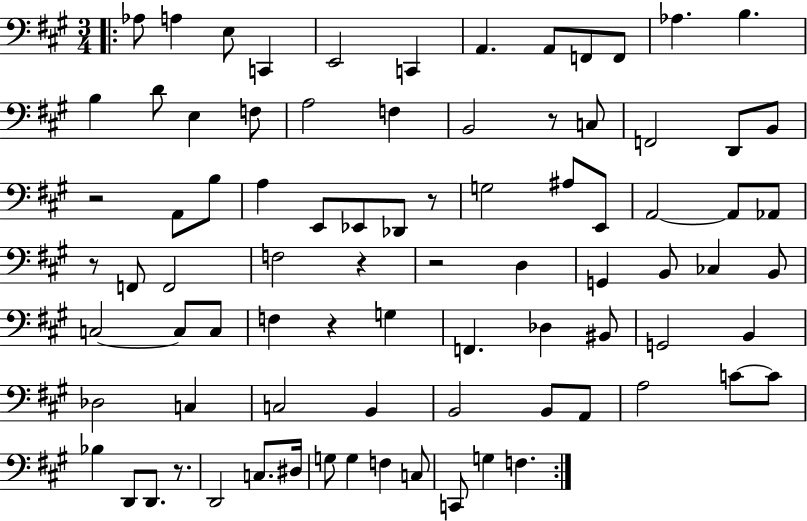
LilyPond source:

{
  \clef bass
  \numericTimeSignature
  \time 3/4
  \key a \major
  \repeat volta 2 { \bar ".|:" aes8 a4 e8 c,4 | e,2 c,4 | a,4. a,8 f,8 f,8 | aes4. b4. | \break b4 d'8 e4 f8 | a2 f4 | b,2 r8 c8 | f,2 d,8 b,8 | \break r2 a,8 b8 | a4 e,8 ees,8 des,8 r8 | g2 ais8 e,8 | a,2~ a,8 aes,8 | \break r8 f,8 f,2 | f2 r4 | r2 d4 | g,4 b,8 ces4 b,8 | \break c2~ c8 c8 | f4 r4 g4 | f,4. des4 bis,8 | g,2 b,4 | \break des2 c4 | c2 b,4 | b,2 b,8 a,8 | a2 c'8~ c'8 | \break bes4 d,8 d,8. r8. | d,2 c8. dis16 | g8 g4 f4 c8 | c,8 g4 f4. | \break }
}